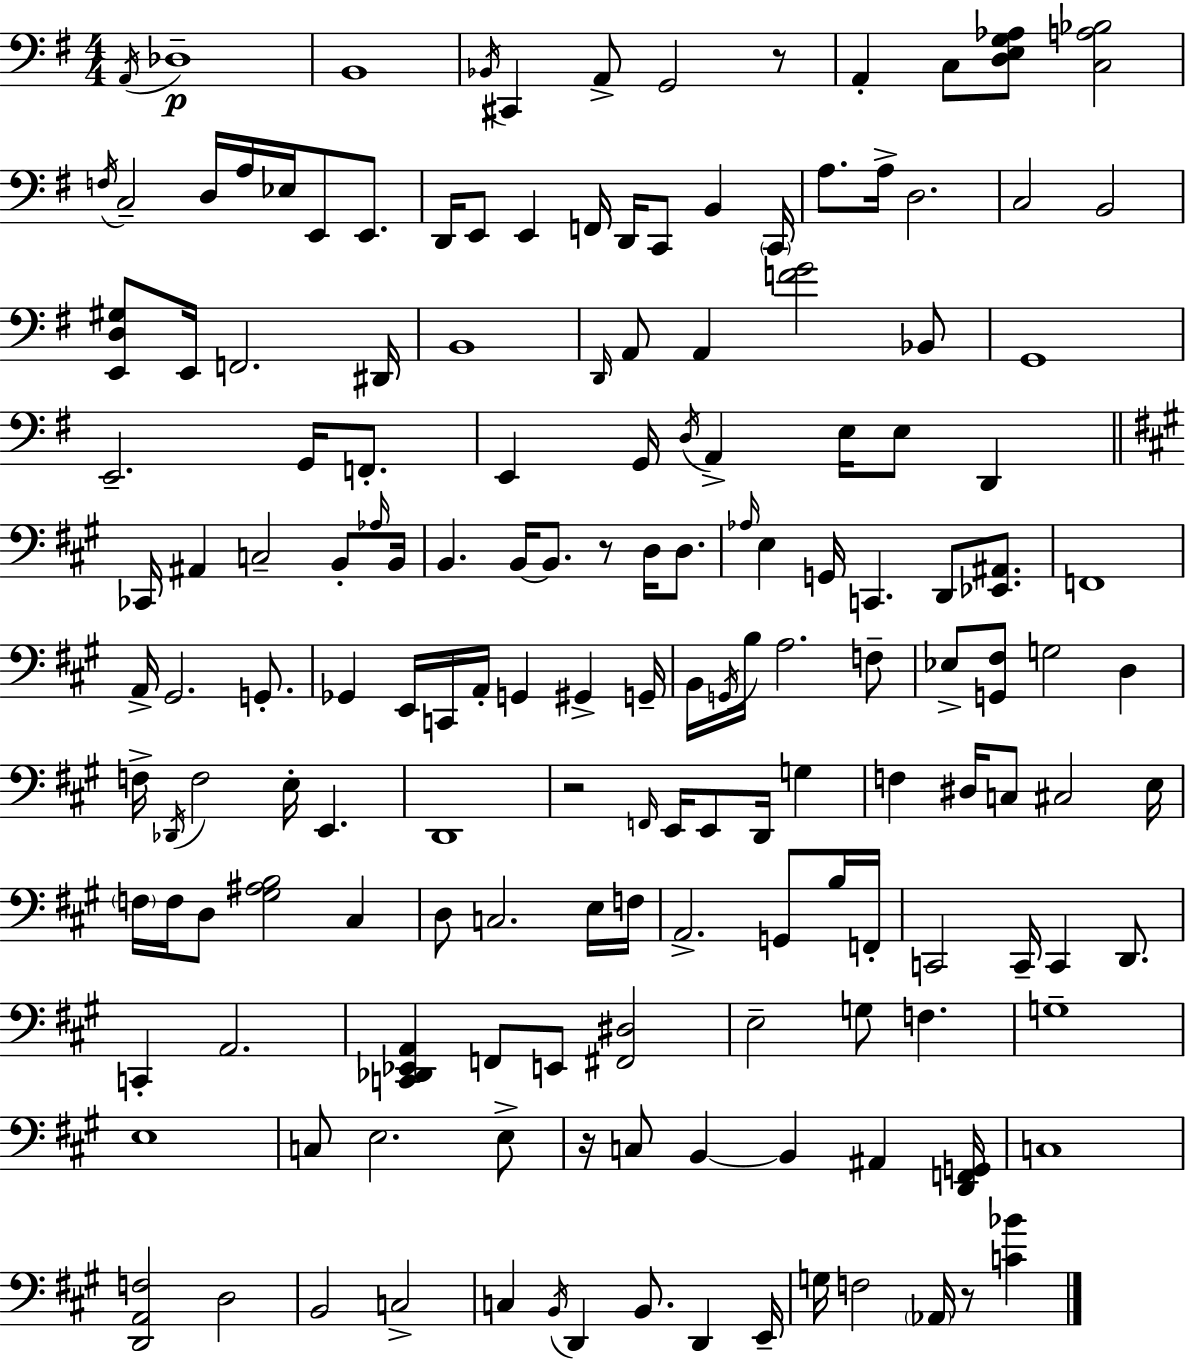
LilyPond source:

{
  \clef bass
  \numericTimeSignature
  \time 4/4
  \key e \minor
  \acciaccatura { a,16 }\p des1-- | b,1 | \acciaccatura { bes,16 } cis,4 a,8-> g,2 r8 | a,4-. c8 <d e g aes>8 <c a bes>2 | \break \acciaccatura { f16 } c2-- d16 a16 ees16 e,8 e,8. | d,16 e,8 e,4 f,16 d,16 c,8 b,4 \parenthesize c,16 | a8. a16-> d2. | c2 b,2 | \break <e, d gis>8 e,16 f,2. dis,16 | b,1 | \grace { d,16 } a,8 a,4 <f' g'>2 bes,8 | g,1 | \break e,2.-- g,16 f,8.-. | e,4 g,16 \acciaccatura { d16 } a,4-> e16 e8 d,4 | \bar "||" \break \key a \major ces,16 ais,4 c2-- b,8-. \grace { aes16 } b,16 | b,4. b,16~ b,8. r8 d16 d8. | \grace { aes16 } e4 g,16 c,4. d,8 <ees, ais,>8. | f,1 | \break a,16-> gis,2. g,8.-. | ges,4 e,16 c,16 a,16-. g,4 gis,4-> g,16-- | b,16 \acciaccatura { g,16 } b16 a2. f8-- | ees8-> <g, fis>8 g2 d4 | \break f16-> \acciaccatura { des,16 } f2 e16-. e,4. | d,1 | r2 \grace { f,16 } e,16 e,8 d,16 g4 | f4 dis16 c8 cis2 e16 | \break \parenthesize f16 f16 d8 <gis ais b>2 cis4 | d8 c2. e16 f16 | a,2.-> g,8 b16 f,16-. | c,2 c,16-- c,4 d,8. | \break c,4-. a,2. | <c, des, ees, a,>4 f,8 e,8 <fis, dis>2 | e2-- g8 f4. | g1-- | \break e1 | c8 e2. e8-> | r16 c8 b,4~ b,4 ais,4 <d, f, g,>16 | c1 | \break <d, a, f>2 d2 | b,2 c2-> | c4 \acciaccatura { b,16 } d,4 b,8. d,4 e,16-- | g16 f2 \parenthesize aes,16 r8 <c' bes'>4 | \break \bar "|."
}